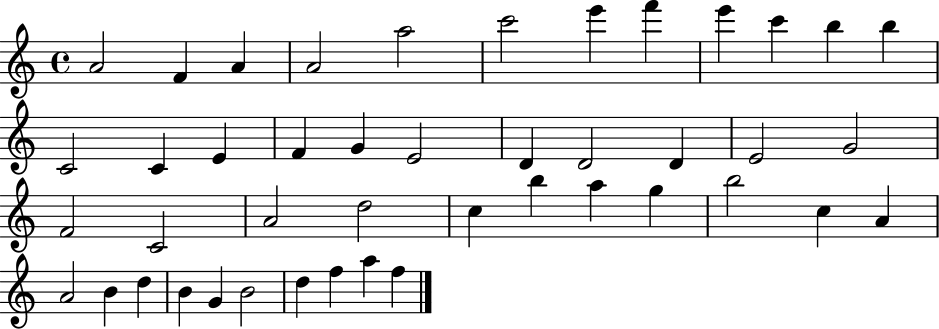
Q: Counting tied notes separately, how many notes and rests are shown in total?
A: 44